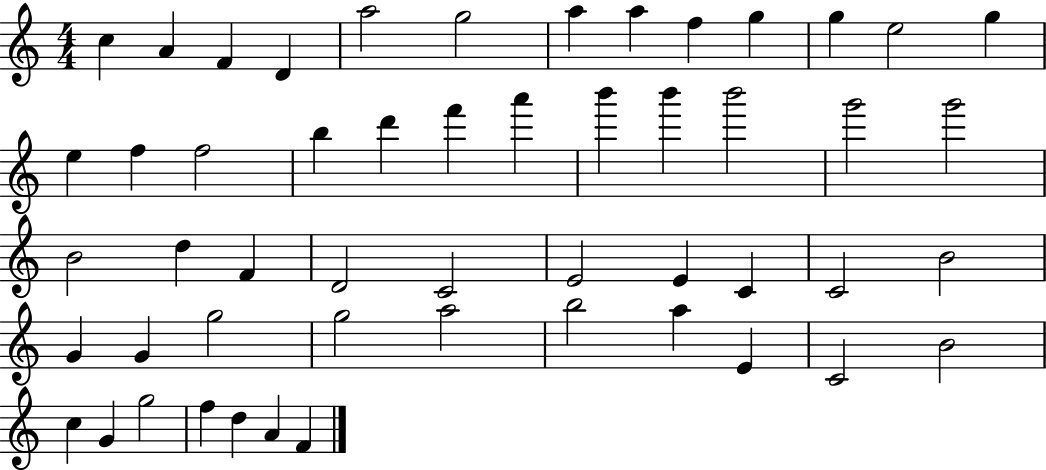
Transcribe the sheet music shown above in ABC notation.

X:1
T:
M:4/4
L:1/8
K:C
c2 A2 F2 D2 | a4 g4 | a2 a2 f2 g2 | g2 e4 g2 |
e2 f2 f4 | b2 d'2 f'2 a'2 | b'2 b'2 b'4 | g'4 g'4 |
B4 d2 F2 | D4 C4 | E4 E2 C2 | C4 B4 |
G2 G2 g4 | g4 a4 | b4 a2 E2 | C4 B4 |
c2 G2 g4 | f2 d2 A2 F2 |]